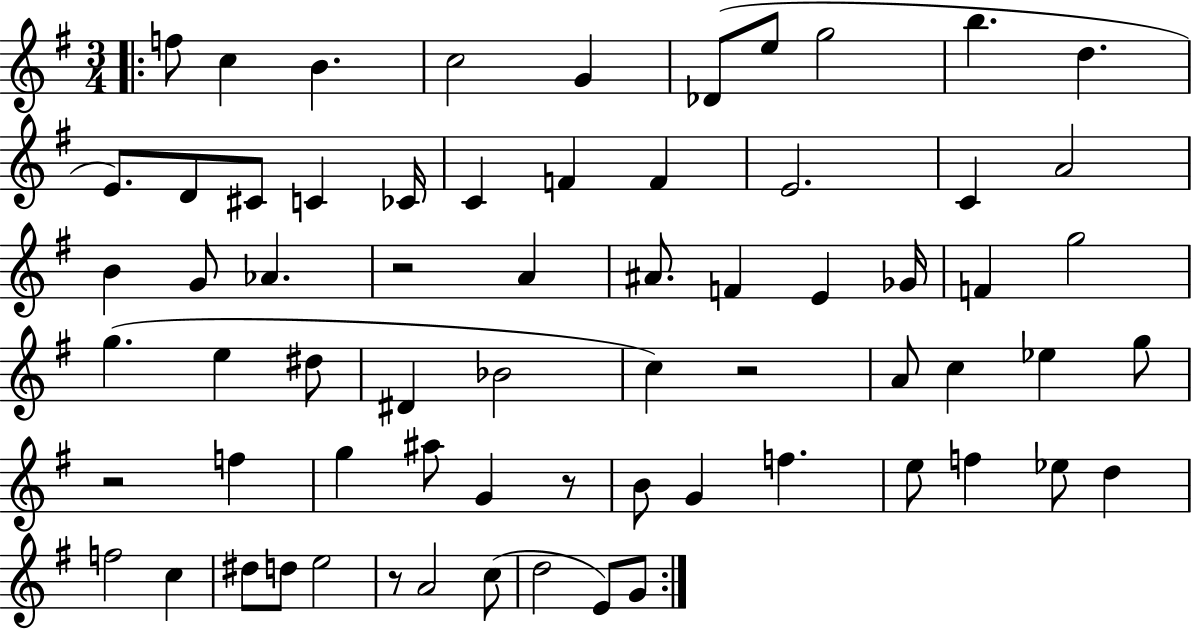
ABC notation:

X:1
T:
M:3/4
L:1/8
K:G
|: =f c2 B3 | c4 G2 | (_D e g4 | b3 d3 |
E3/2) D ^C =C2 _C/2 | C2 =F2 =F2 | E6 | C2 A4 |
B2 G _A3 | z4 A2 | ^A3/2 =F2 E2 _G/2 | =F2 g4 |
(g3 e2 ^d | ^D2 _B4 | c2) z4 | A c2 _e2 g |
z4 =f2 | g2 ^a G2 z | B G2 =f3 | e =f2 _e d2 |
=f4 c2 | ^d =d e4 | z A4 (c | d4 E) G :|